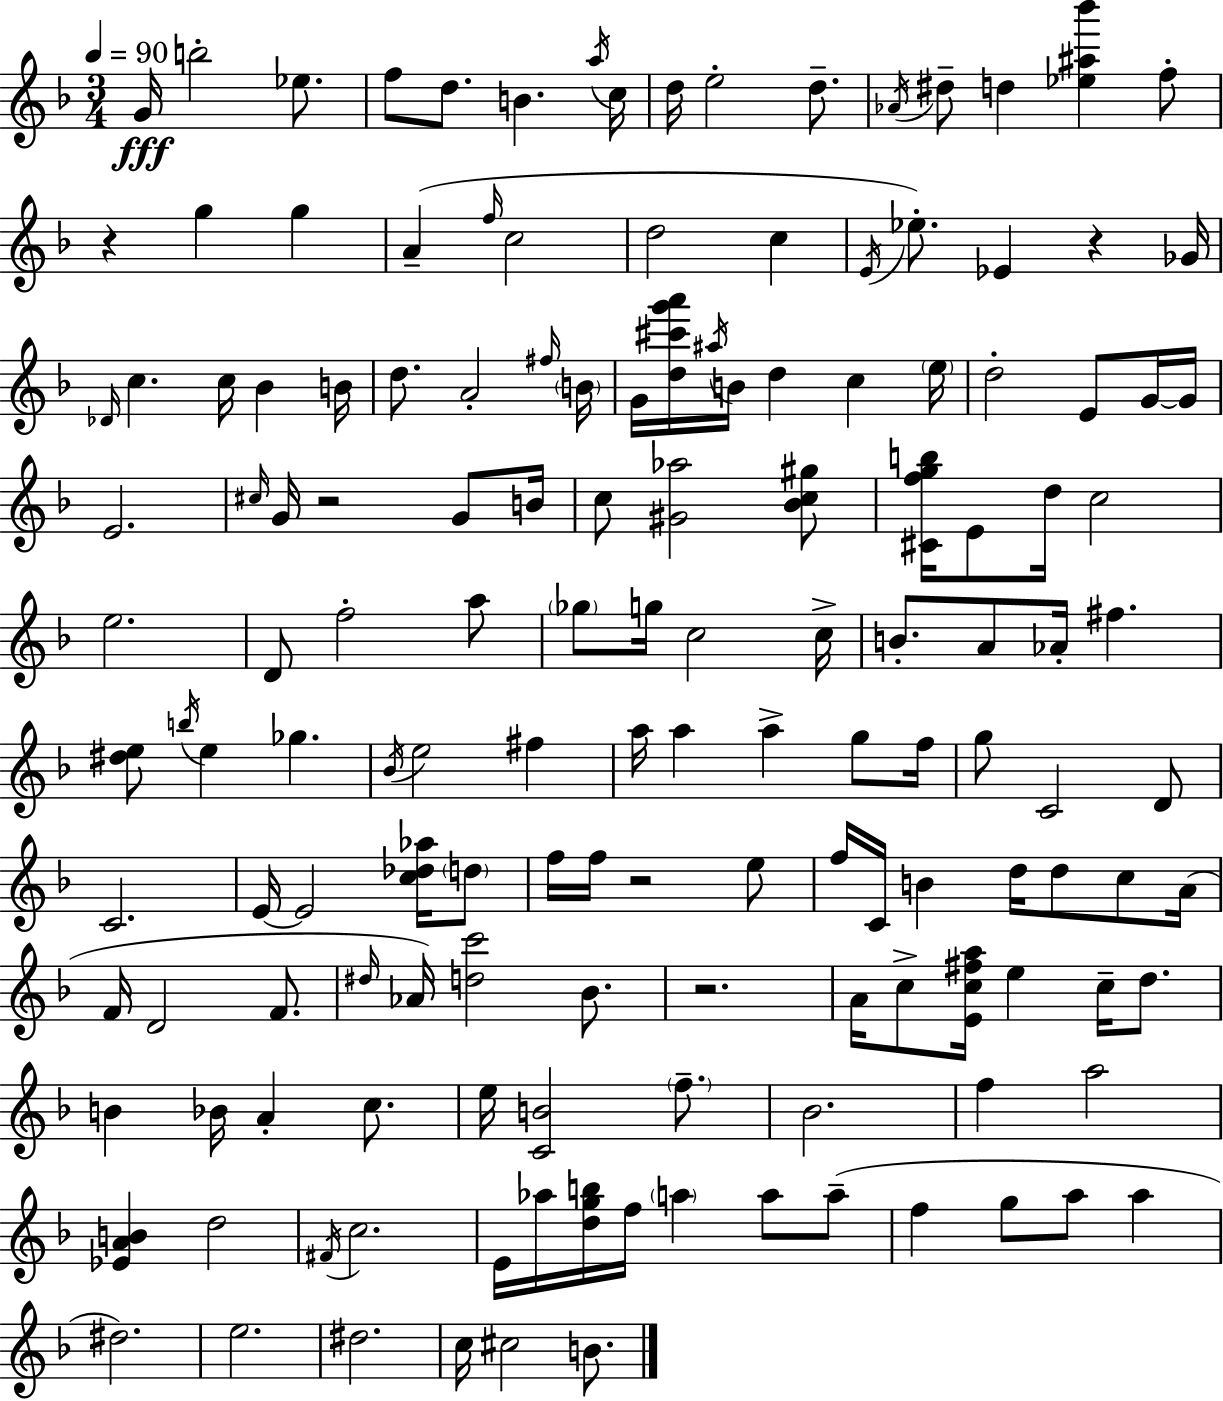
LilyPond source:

{
  \clef treble
  \numericTimeSignature
  \time 3/4
  \key f \major
  \tempo 4 = 90
  g'16\fff b''2-. ees''8. | f''8 d''8. b'4. \acciaccatura { a''16 } c''16 | d''16 e''2-. d''8.-- | \acciaccatura { aes'16 } dis''8-- d''4 <ees'' ais'' bes'''>4 f''8-. | \break r4 g''4 g''4 | a'4--( \grace { f''16 } c''2 | d''2 c''4 | \acciaccatura { e'16 }) ees''8.-. ees'4 r4 ges'16 | \break \grace { des'16 } c''4. c''16 bes'4 b'16 | d''8. a'2-. \grace { fis''16 } \parenthesize b'16 | g'16 <d'' cis''' g''' a'''>16 \acciaccatura { ais''16 } b'16 d''4 c''4 \parenthesize e''16 | d''2-. e'8 g'16~ g'16 | \break e'2. | \grace { cis''16 } g'16 r2 g'8 b'16 | c''8 <gis' aes''>2 <bes' c'' gis''>8 | <cis' f'' g'' b''>16 e'8 d''16 c''2 | \break e''2. | d'8 f''2-. a''8 | \parenthesize ges''8 g''16 c''2 c''16-> | b'8.-. a'8 aes'16-. fis''4. | \break <dis'' e''>8 \acciaccatura { b''16 } e''4 ges''4. | \acciaccatura { bes'16 } e''2 fis''4 | a''16 a''4 a''4-> g''8 f''16 | g''8 c'2 d'8 | \break c'2. | e'16~ e'2 <c'' des'' aes''>16 \parenthesize d''8 | f''16 f''16 r2 e''8 | f''16 c'16 b'4 d''16 d''8 c''8 a'16( | \break f'16 d'2 f'8. | \grace { dis''16 }) aes'16 <d'' c'''>2 bes'8. | r2. | a'16 c''8-> <e' c'' fis'' a''>16 e''4 c''16-- d''8. | \break b'4 bes'16 a'4-. c''8. | e''16 <c' b'>2 \parenthesize f''8.-- | bes'2. | f''4 a''2 | \break <ees' a' b'>4 d''2 | \acciaccatura { fis'16 } c''2. | e'16 aes''16 <d'' g'' b''>16 f''16 \parenthesize a''4 a''8 a''8--( | f''4 g''8 a''8 a''4 | \break dis''2.) | e''2. | dis''2. | c''16 cis''2 b'8. | \break \bar "|."
}